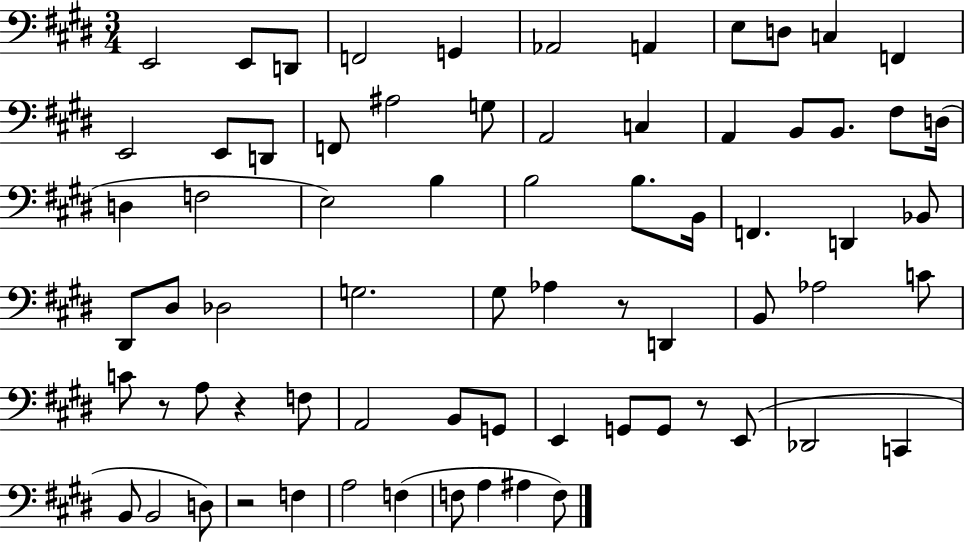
X:1
T:
M:3/4
L:1/8
K:E clef=bass
E,,4 E,, =D,, | =F,,4 =G,,2 | _A,,4 =A,,2 | E, =D, =C,2 =F,,2 |
E,,4 E,, =D,, | =F,, ^A,4 =G, | A,,4 =C,2 | A,,2 B,, B,,3/2 F, (=D,/2 |
=D,2 =F,4 | E,4) B,2 | B,4 B,3/2 B,,/2 | =F,,3 =D,,2 _B,, |
D,, D, _D,4 | =G,6 | G, _A,2 z =D,,2 | B,, _A,4 =C |
=C z A, z2 =F, | A,,4 B,, =G,, | E,,2 =G,, =G,, z (E,, | _D,,4 =C,,2 |
B,, B,,4 =D,) | z4 =F,2 | A,4 (=F,2 | =F, A,2 ^A,2 =F,) |]